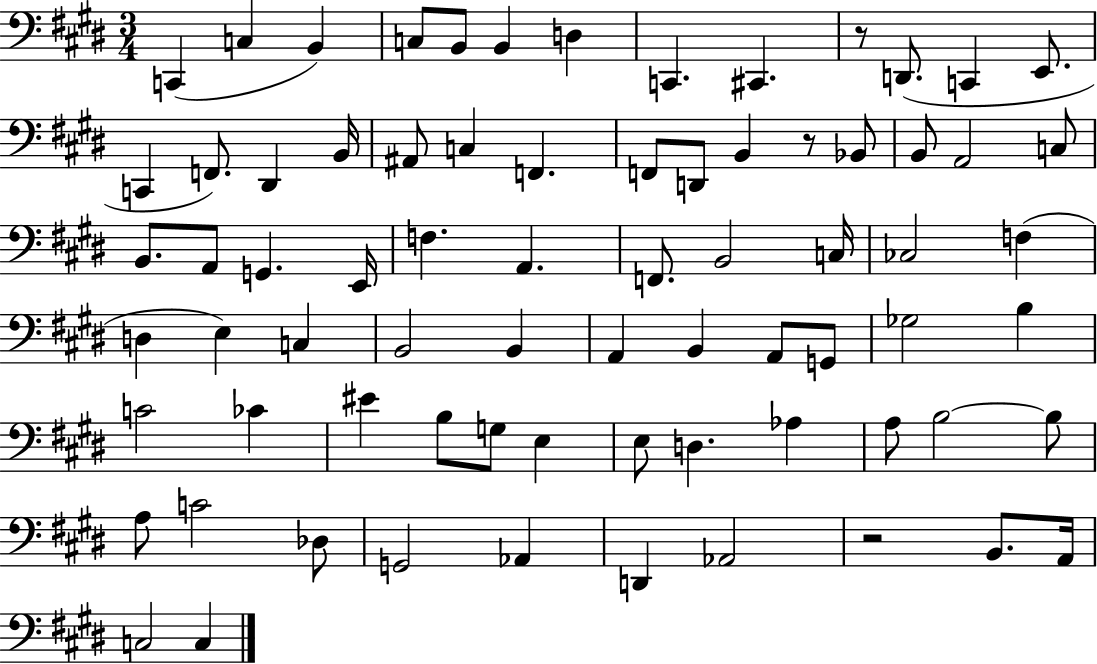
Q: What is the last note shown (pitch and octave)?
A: C3